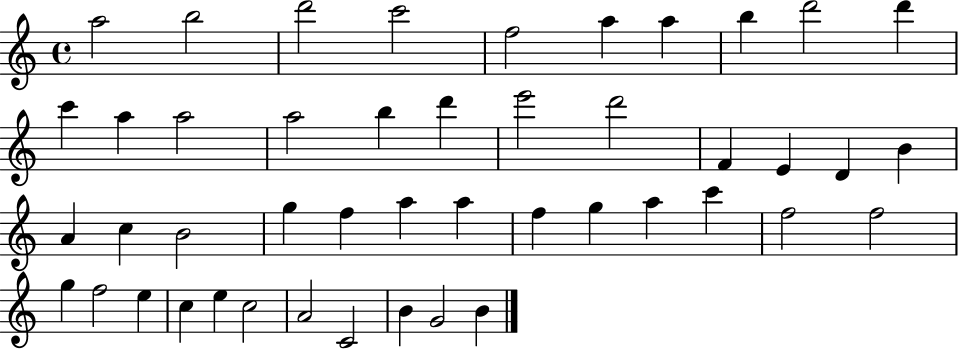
A5/h B5/h D6/h C6/h F5/h A5/q A5/q B5/q D6/h D6/q C6/q A5/q A5/h A5/h B5/q D6/q E6/h D6/h F4/q E4/q D4/q B4/q A4/q C5/q B4/h G5/q F5/q A5/q A5/q F5/q G5/q A5/q C6/q F5/h F5/h G5/q F5/h E5/q C5/q E5/q C5/h A4/h C4/h B4/q G4/h B4/q